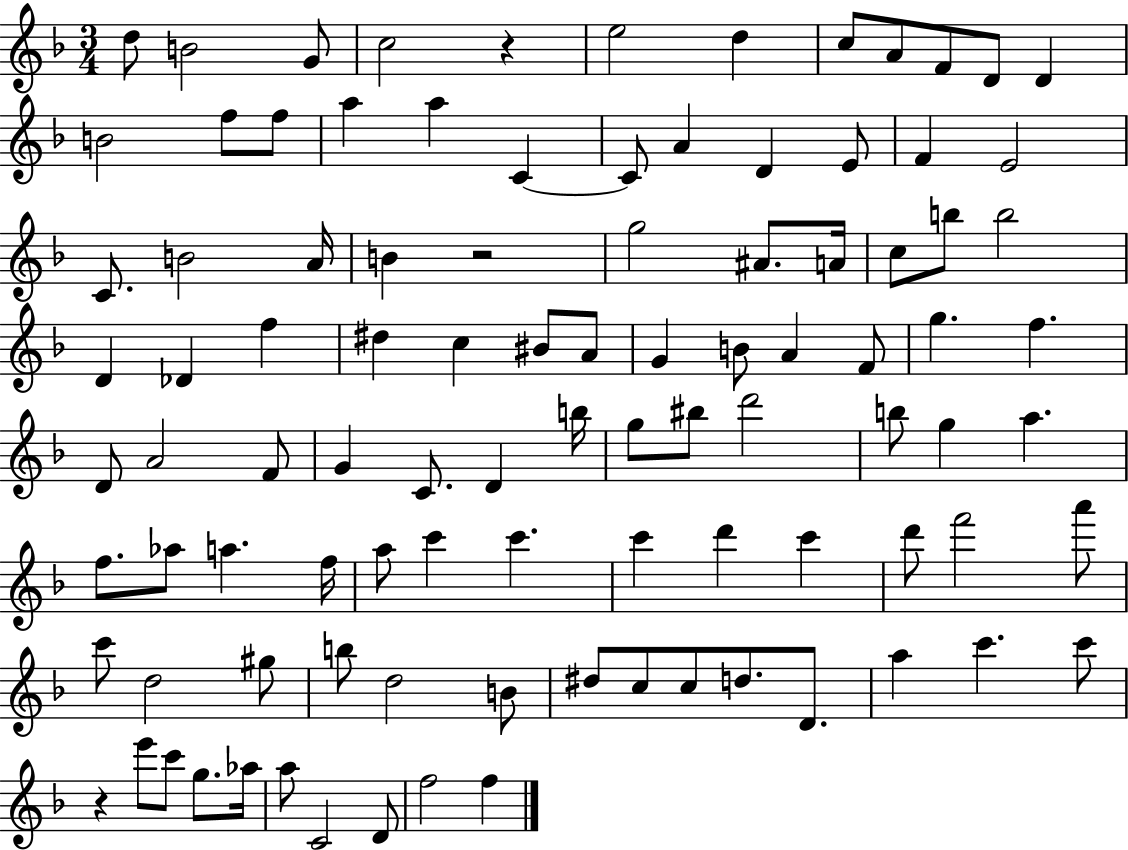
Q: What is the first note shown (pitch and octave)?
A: D5